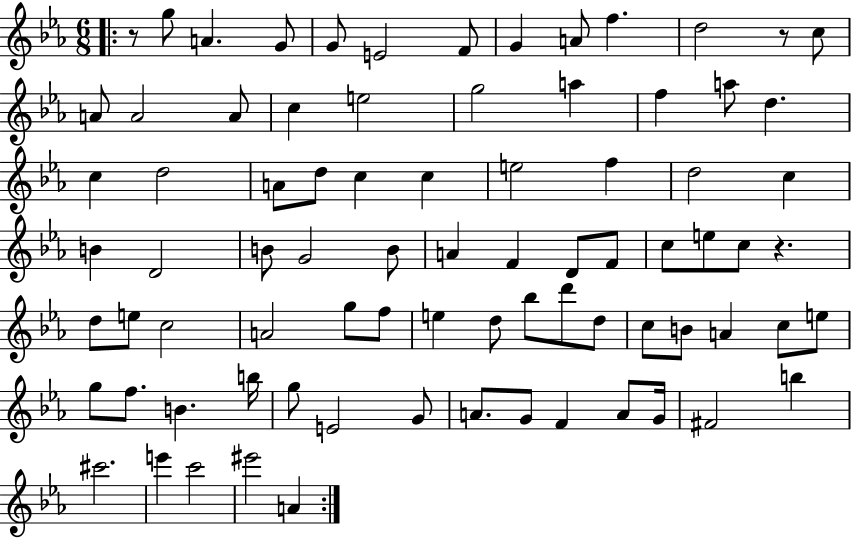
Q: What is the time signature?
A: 6/8